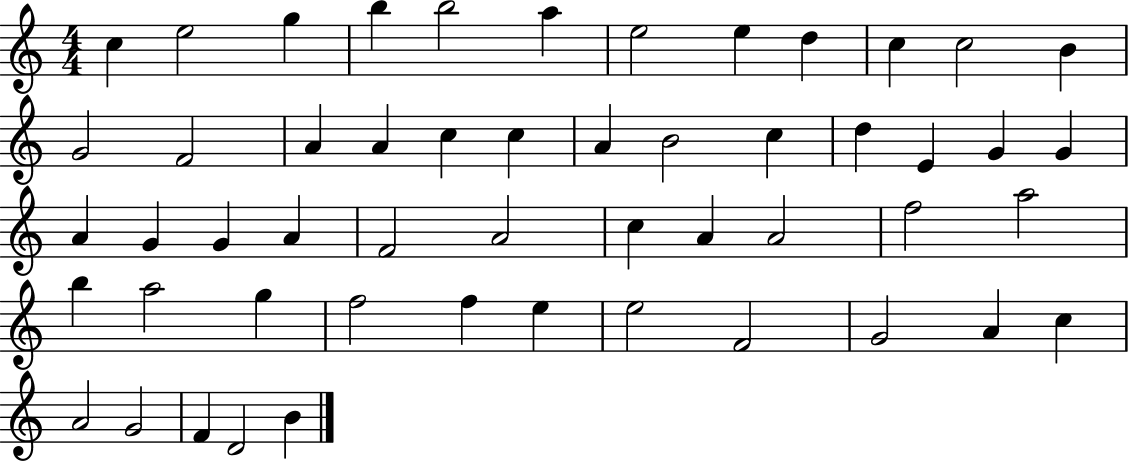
X:1
T:
M:4/4
L:1/8
K:C
c2 e4 g2 | b2 b4 a2 | e4 e2 d2 | c2 c4 B2 |
G4 F4 | A2 A2 c2 c2 | A2 B4 c2 | d2 E2 G2 G2 |
A2 G2 G2 A2 | F4 A4 | c2 A2 A4 | f4 a4 |
b2 a4 g2 | f4 f2 e2 | e4 F4 | G4 A2 c2 |
A4 G4 | F2 D4 B2 |]